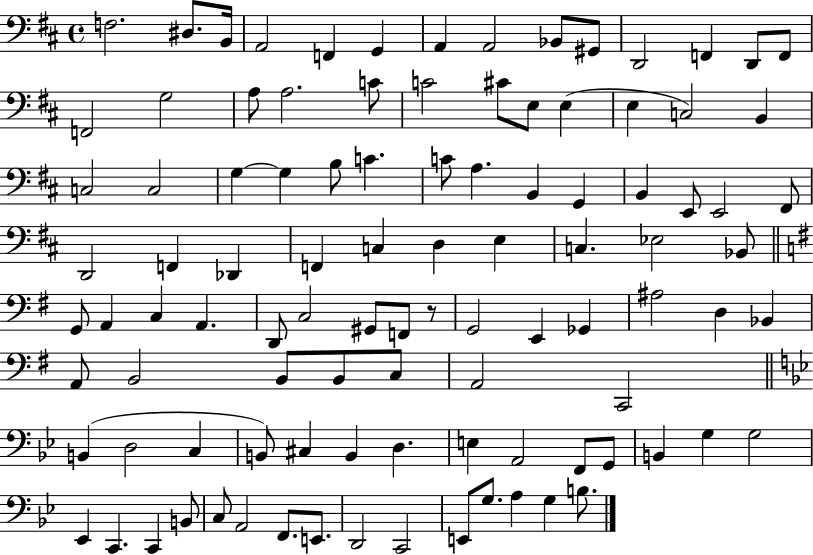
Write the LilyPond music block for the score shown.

{
  \clef bass
  \time 4/4
  \defaultTimeSignature
  \key d \major
  f2. dis8. b,16 | a,2 f,4 g,4 | a,4 a,2 bes,8 gis,8 | d,2 f,4 d,8 f,8 | \break f,2 g2 | a8 a2. c'8 | c'2 cis'8 e8 e4( | e4 c2) b,4 | \break c2 c2 | g4~ g4 b8 c'4. | c'8 a4. b,4 g,4 | b,4 e,8 e,2 fis,8 | \break d,2 f,4 des,4 | f,4 c4 d4 e4 | c4. ees2 bes,8 | \bar "||" \break \key e \minor g,8 a,4 c4 a,4. | d,8 c2 gis,8 f,8 r8 | g,2 e,4 ges,4 | ais2 d4 bes,4 | \break a,8 b,2 b,8 b,8 c8 | a,2 c,2 | \bar "||" \break \key bes \major b,4( d2 c4 | b,8) cis4 b,4 d4. | e4 a,2 f,8 g,8 | b,4 g4 g2 | \break ees,4 c,4. c,4 b,8 | c8 a,2 f,8. e,8. | d,2 c,2 | e,8 g8. a4 g4 b8. | \break \bar "|."
}